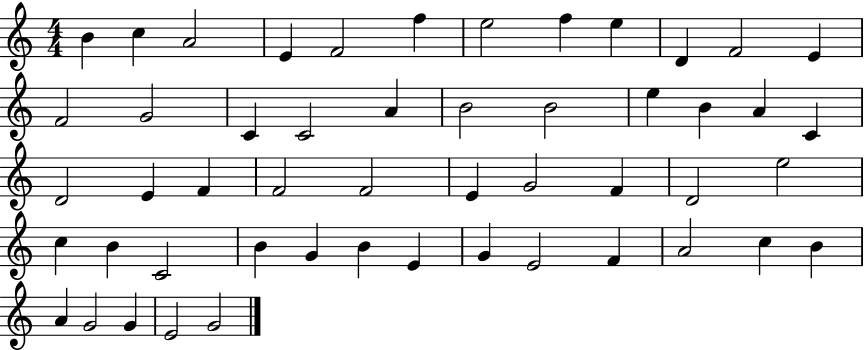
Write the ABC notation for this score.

X:1
T:
M:4/4
L:1/8
K:C
B2 c2 A4 | E2 F4 f2 | e4 f2 e2 | D2 F4 E2 |
F4 G4 | C2 C4 A2 | B4 B4 | e2 B2 A2 C2 |
D4 E2 F2 | F4 F4 | E2 G4 F2 | D4 e4 |
c2 B2 C4 | B2 G2 B2 E2 | G2 E4 F2 | A4 c2 B2 |
A2 G4 G2 | E4 G4 |]